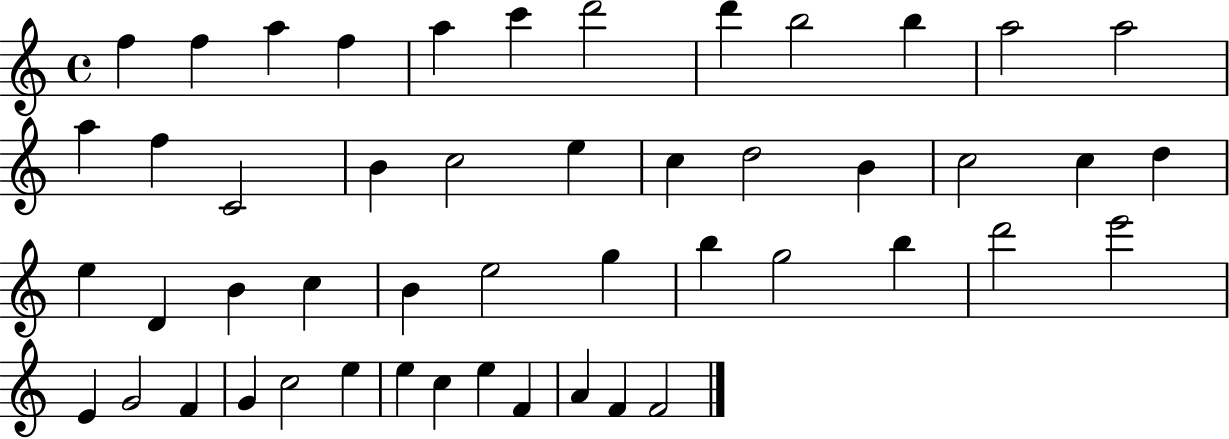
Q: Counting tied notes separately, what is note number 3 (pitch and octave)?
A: A5